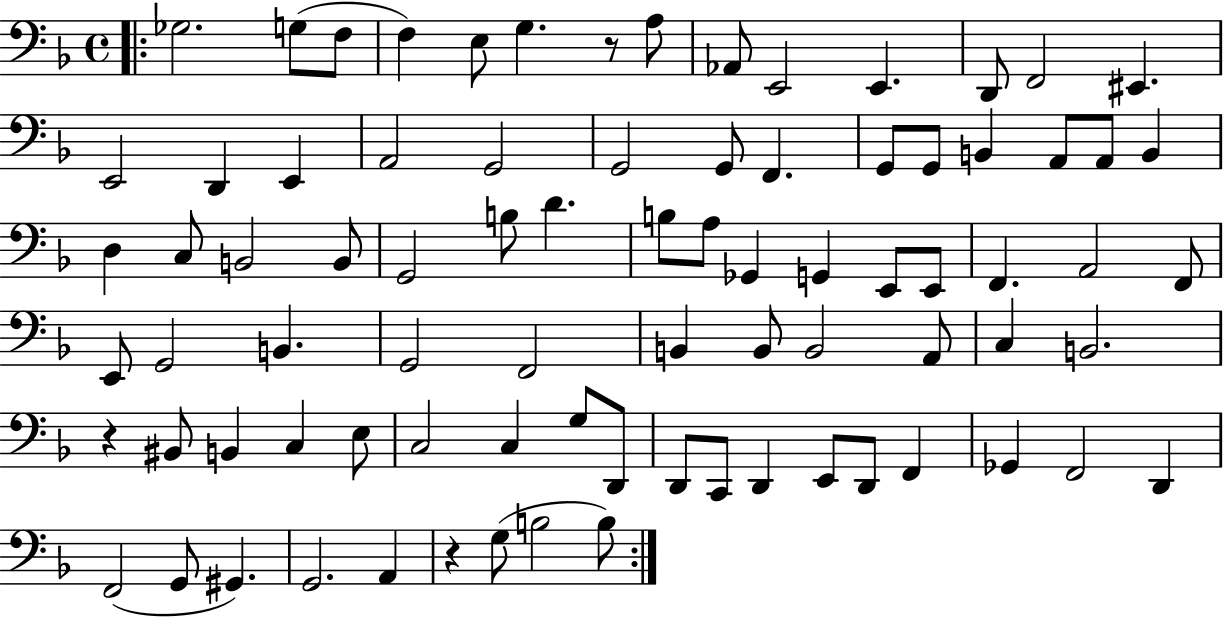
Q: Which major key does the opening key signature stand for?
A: F major